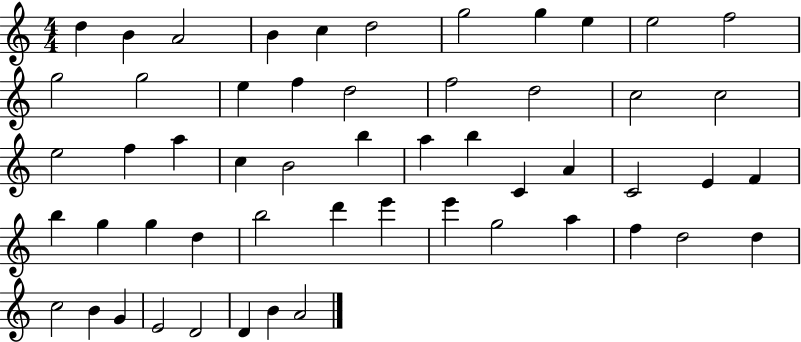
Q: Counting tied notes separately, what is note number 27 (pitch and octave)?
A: A5